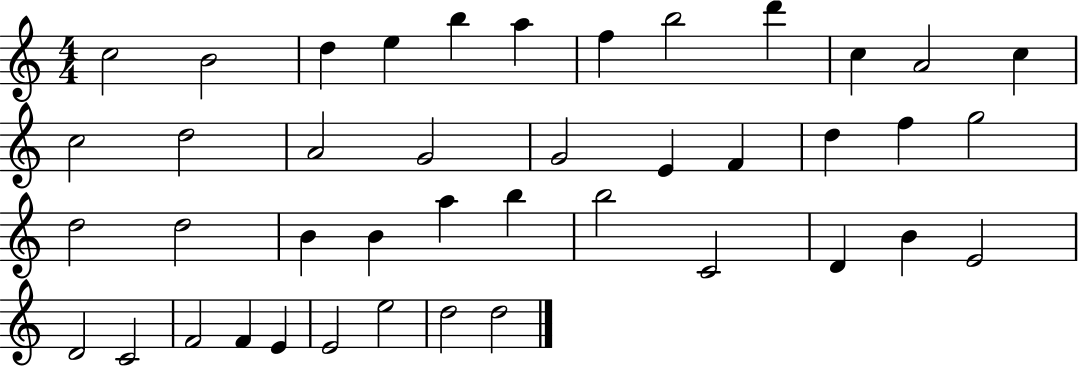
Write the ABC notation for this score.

X:1
T:
M:4/4
L:1/8
K:C
c4 B4 | d2 e2 b2 a2 | f2 b4 d'2 | c2 A4 c2 |
c4 d4 | A4 G4 | G4 E2 F2 | d2 f2 g4 |
d4 d4 | B2 B2 a2 b2 | b4 C4 | D2 B2 E4 |
D4 C4 | F4 F2 E2 | E4 e4 | d4 d4 |]